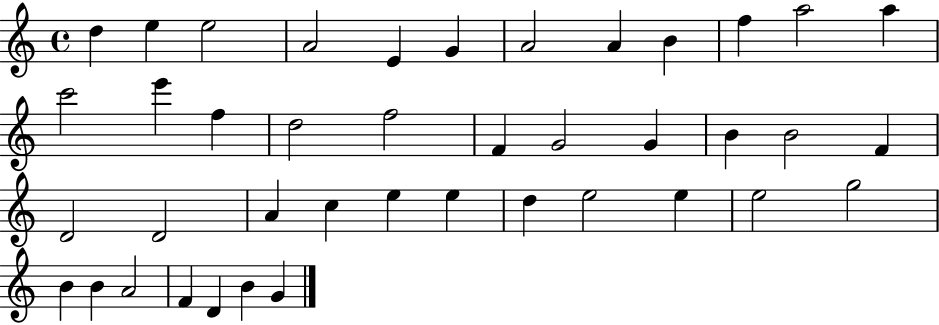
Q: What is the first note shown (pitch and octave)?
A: D5